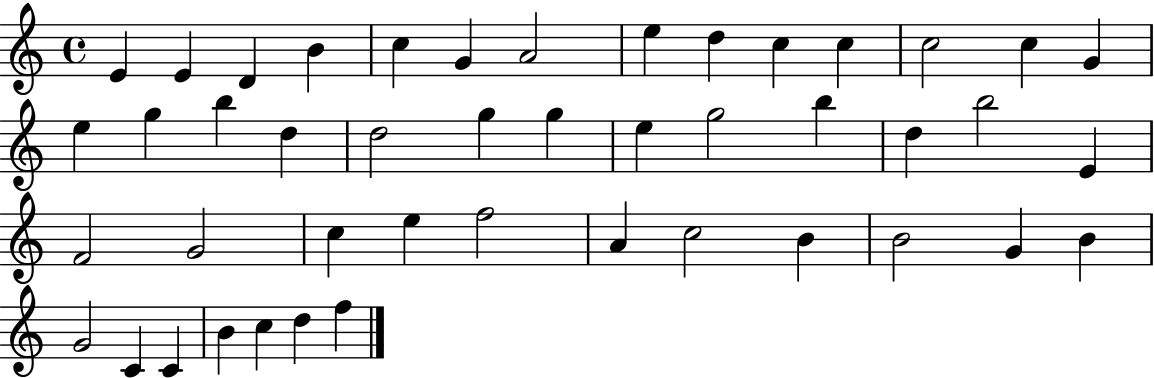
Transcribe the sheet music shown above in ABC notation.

X:1
T:
M:C
L:1/8
K:C
E2 E2 D2 B2 | c2 G2 A4 | e2 d2 c2 c2 | c4 c2 G2 |
e2 g2 b2 d2 | d4 g2 g2 | e2 g4 b2 | d2 b4 E2 |
F4 G4 | c2 e2 f4 | A2 c4 B2 | B4 G2 B2 |
G4 C2 C2 | B2 c2 d2 f2 |]